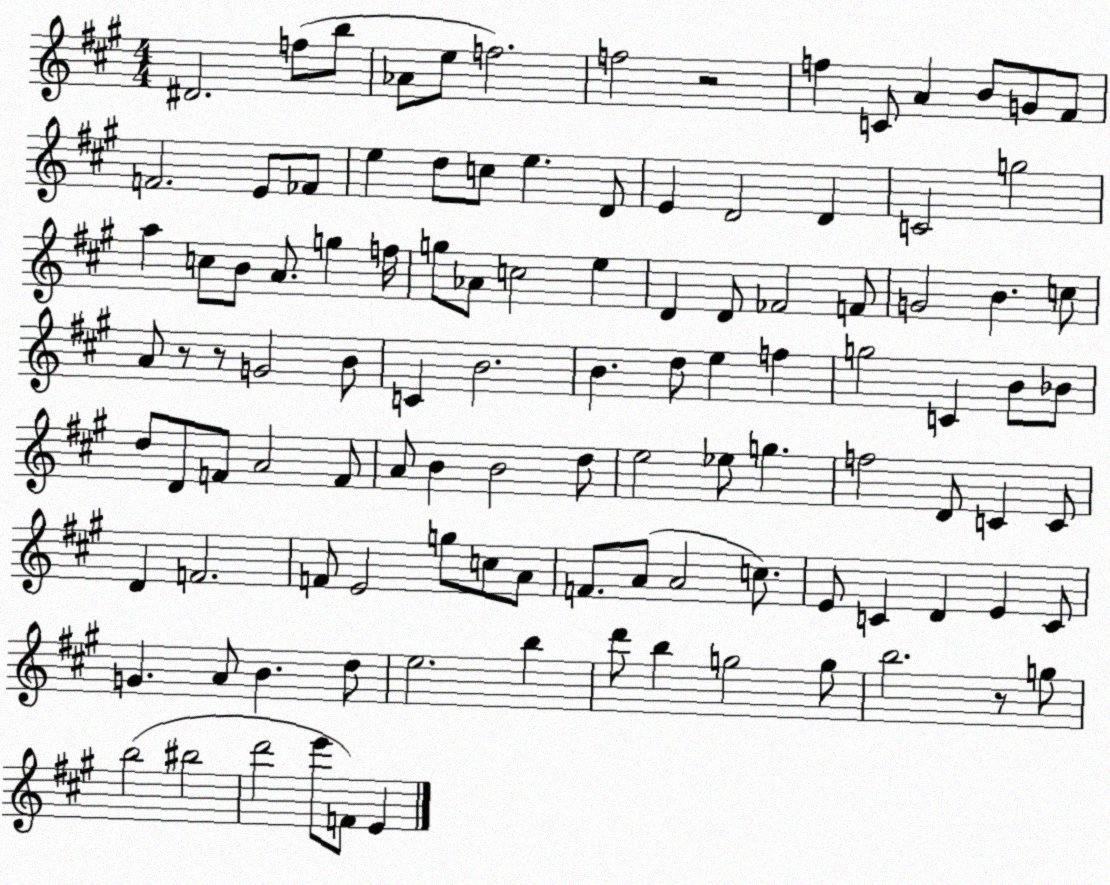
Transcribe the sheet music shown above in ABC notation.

X:1
T:
M:4/4
L:1/8
K:A
^D6 (=f b | _A e =f6) | =f4 z4 | =f2 =C A2 B =G ^F |
=F6 E _F | e2 d =c e3 D | E2 D4 D2 | =C4 =g4 |
a2 =c B A3/2 =g2 =f/2 | =g _A =c4 e2 | D2 D _F4 =F | =G4 B3 =c |
A z z =G4 B | =C2 B6 | B3 d e2 =f2 | =g4 =C2 B _B |
d D =F A4 =F | A B2 B4 d | e4 _e =g3 | =f4 D =C2 =C |
D2 =F6 | =F E4 =g =c A | =F3/2 (A A4 =c3/2) | E =C2 D2 E2 =C |
=G3 A B3 d | e6 b2 | d' b2 =g4 =g | b6 z =g |
(b4 ^b4 | d'4 e' =F) E2 |]